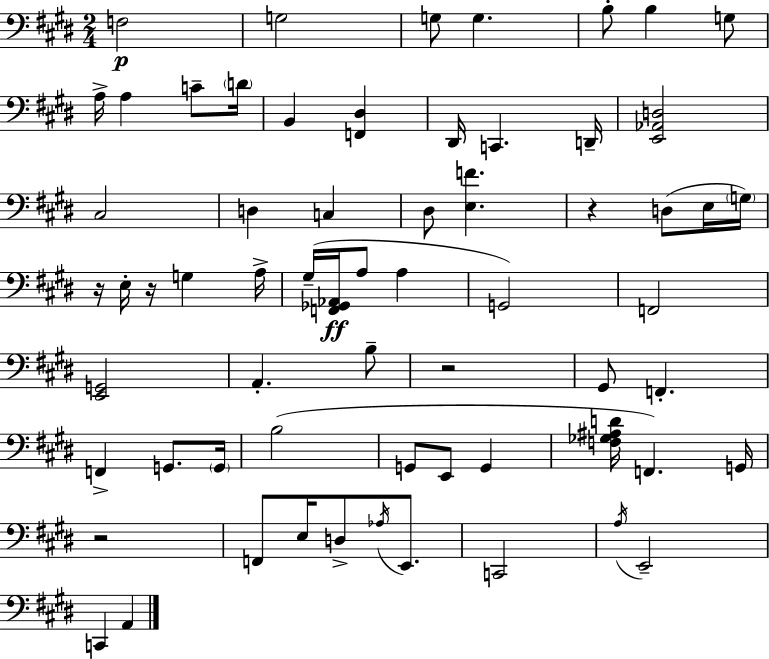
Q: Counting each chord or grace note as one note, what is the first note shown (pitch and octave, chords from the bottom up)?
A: F3